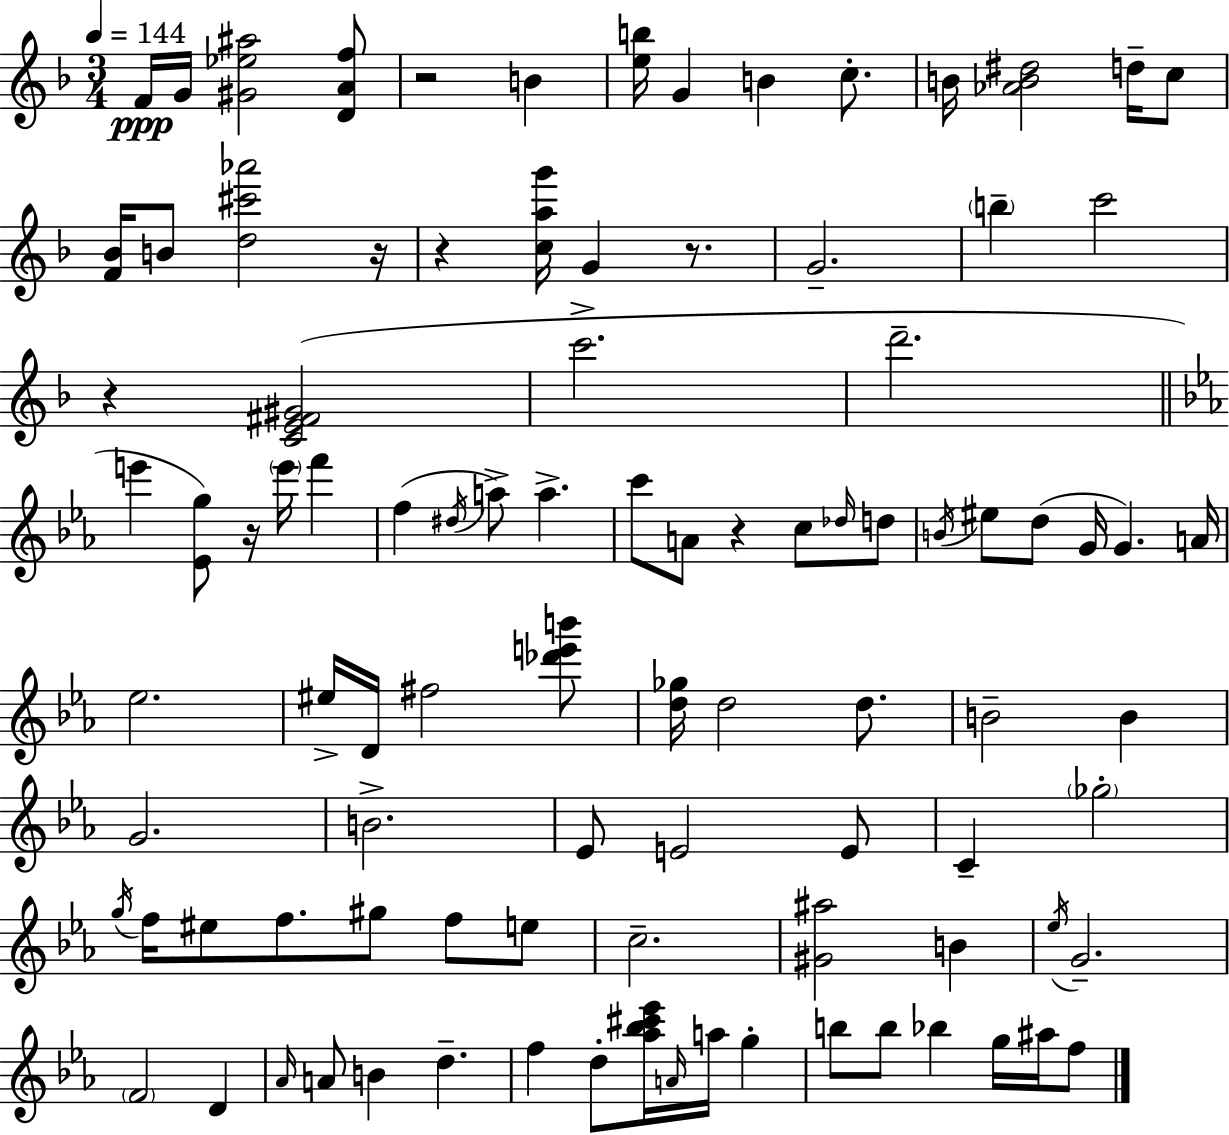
X:1
T:
M:3/4
L:1/8
Q:1/4=144
K:F
!ppp!F/2 G/2 [^G_e^a]4 [D=Af] | z4 =B2 | [e=b]/2 G2 =B2 .c3/2 | =B/2 [_A=B^d]4 !tenuto!=d/2 c |
[FB]/2 =B [d^c'_a']4 z/2 | z2 [cag']/2 G2 z3/2 | !tenuto!G6 | !tenuto!=b2 c'4 |
z2 ([CE^F^G]4 | !accent!c'6 | !tenuto!d'6 ||
K:Eb
=e'2 [_Eg]) z/2 =e'/2 f'2 | (f2 {/^d/2} !accent!=a) !accent!=a3 | c' =A z2 c {_d/2} =d | {/=B/2} ^e (d G/2 G3) =A/2 |
e6 | !accent!^e/2 D/2 ^f4 [_d'=e'=b'] | [d_g]/2 d4 d3/2 | !tenuto!=B4 =B2 |
G6 | !accent!=B6 | E =E4 =E | !tenuto!C2 ._g4 |
{/g/2} f/2 ^e f3/2 ^g f =e | !tenuto!c6 | [^G^a]4 =B2 | {/e/2} !tenuto!G6 |
F4 D2 | {A/2} =A =B2 !tenuto!d3 | f2 .d [ab^c'e']/2 {=A/2} =a/2 .g2 | =b =b _b2 g/2 ^a/2 f |]